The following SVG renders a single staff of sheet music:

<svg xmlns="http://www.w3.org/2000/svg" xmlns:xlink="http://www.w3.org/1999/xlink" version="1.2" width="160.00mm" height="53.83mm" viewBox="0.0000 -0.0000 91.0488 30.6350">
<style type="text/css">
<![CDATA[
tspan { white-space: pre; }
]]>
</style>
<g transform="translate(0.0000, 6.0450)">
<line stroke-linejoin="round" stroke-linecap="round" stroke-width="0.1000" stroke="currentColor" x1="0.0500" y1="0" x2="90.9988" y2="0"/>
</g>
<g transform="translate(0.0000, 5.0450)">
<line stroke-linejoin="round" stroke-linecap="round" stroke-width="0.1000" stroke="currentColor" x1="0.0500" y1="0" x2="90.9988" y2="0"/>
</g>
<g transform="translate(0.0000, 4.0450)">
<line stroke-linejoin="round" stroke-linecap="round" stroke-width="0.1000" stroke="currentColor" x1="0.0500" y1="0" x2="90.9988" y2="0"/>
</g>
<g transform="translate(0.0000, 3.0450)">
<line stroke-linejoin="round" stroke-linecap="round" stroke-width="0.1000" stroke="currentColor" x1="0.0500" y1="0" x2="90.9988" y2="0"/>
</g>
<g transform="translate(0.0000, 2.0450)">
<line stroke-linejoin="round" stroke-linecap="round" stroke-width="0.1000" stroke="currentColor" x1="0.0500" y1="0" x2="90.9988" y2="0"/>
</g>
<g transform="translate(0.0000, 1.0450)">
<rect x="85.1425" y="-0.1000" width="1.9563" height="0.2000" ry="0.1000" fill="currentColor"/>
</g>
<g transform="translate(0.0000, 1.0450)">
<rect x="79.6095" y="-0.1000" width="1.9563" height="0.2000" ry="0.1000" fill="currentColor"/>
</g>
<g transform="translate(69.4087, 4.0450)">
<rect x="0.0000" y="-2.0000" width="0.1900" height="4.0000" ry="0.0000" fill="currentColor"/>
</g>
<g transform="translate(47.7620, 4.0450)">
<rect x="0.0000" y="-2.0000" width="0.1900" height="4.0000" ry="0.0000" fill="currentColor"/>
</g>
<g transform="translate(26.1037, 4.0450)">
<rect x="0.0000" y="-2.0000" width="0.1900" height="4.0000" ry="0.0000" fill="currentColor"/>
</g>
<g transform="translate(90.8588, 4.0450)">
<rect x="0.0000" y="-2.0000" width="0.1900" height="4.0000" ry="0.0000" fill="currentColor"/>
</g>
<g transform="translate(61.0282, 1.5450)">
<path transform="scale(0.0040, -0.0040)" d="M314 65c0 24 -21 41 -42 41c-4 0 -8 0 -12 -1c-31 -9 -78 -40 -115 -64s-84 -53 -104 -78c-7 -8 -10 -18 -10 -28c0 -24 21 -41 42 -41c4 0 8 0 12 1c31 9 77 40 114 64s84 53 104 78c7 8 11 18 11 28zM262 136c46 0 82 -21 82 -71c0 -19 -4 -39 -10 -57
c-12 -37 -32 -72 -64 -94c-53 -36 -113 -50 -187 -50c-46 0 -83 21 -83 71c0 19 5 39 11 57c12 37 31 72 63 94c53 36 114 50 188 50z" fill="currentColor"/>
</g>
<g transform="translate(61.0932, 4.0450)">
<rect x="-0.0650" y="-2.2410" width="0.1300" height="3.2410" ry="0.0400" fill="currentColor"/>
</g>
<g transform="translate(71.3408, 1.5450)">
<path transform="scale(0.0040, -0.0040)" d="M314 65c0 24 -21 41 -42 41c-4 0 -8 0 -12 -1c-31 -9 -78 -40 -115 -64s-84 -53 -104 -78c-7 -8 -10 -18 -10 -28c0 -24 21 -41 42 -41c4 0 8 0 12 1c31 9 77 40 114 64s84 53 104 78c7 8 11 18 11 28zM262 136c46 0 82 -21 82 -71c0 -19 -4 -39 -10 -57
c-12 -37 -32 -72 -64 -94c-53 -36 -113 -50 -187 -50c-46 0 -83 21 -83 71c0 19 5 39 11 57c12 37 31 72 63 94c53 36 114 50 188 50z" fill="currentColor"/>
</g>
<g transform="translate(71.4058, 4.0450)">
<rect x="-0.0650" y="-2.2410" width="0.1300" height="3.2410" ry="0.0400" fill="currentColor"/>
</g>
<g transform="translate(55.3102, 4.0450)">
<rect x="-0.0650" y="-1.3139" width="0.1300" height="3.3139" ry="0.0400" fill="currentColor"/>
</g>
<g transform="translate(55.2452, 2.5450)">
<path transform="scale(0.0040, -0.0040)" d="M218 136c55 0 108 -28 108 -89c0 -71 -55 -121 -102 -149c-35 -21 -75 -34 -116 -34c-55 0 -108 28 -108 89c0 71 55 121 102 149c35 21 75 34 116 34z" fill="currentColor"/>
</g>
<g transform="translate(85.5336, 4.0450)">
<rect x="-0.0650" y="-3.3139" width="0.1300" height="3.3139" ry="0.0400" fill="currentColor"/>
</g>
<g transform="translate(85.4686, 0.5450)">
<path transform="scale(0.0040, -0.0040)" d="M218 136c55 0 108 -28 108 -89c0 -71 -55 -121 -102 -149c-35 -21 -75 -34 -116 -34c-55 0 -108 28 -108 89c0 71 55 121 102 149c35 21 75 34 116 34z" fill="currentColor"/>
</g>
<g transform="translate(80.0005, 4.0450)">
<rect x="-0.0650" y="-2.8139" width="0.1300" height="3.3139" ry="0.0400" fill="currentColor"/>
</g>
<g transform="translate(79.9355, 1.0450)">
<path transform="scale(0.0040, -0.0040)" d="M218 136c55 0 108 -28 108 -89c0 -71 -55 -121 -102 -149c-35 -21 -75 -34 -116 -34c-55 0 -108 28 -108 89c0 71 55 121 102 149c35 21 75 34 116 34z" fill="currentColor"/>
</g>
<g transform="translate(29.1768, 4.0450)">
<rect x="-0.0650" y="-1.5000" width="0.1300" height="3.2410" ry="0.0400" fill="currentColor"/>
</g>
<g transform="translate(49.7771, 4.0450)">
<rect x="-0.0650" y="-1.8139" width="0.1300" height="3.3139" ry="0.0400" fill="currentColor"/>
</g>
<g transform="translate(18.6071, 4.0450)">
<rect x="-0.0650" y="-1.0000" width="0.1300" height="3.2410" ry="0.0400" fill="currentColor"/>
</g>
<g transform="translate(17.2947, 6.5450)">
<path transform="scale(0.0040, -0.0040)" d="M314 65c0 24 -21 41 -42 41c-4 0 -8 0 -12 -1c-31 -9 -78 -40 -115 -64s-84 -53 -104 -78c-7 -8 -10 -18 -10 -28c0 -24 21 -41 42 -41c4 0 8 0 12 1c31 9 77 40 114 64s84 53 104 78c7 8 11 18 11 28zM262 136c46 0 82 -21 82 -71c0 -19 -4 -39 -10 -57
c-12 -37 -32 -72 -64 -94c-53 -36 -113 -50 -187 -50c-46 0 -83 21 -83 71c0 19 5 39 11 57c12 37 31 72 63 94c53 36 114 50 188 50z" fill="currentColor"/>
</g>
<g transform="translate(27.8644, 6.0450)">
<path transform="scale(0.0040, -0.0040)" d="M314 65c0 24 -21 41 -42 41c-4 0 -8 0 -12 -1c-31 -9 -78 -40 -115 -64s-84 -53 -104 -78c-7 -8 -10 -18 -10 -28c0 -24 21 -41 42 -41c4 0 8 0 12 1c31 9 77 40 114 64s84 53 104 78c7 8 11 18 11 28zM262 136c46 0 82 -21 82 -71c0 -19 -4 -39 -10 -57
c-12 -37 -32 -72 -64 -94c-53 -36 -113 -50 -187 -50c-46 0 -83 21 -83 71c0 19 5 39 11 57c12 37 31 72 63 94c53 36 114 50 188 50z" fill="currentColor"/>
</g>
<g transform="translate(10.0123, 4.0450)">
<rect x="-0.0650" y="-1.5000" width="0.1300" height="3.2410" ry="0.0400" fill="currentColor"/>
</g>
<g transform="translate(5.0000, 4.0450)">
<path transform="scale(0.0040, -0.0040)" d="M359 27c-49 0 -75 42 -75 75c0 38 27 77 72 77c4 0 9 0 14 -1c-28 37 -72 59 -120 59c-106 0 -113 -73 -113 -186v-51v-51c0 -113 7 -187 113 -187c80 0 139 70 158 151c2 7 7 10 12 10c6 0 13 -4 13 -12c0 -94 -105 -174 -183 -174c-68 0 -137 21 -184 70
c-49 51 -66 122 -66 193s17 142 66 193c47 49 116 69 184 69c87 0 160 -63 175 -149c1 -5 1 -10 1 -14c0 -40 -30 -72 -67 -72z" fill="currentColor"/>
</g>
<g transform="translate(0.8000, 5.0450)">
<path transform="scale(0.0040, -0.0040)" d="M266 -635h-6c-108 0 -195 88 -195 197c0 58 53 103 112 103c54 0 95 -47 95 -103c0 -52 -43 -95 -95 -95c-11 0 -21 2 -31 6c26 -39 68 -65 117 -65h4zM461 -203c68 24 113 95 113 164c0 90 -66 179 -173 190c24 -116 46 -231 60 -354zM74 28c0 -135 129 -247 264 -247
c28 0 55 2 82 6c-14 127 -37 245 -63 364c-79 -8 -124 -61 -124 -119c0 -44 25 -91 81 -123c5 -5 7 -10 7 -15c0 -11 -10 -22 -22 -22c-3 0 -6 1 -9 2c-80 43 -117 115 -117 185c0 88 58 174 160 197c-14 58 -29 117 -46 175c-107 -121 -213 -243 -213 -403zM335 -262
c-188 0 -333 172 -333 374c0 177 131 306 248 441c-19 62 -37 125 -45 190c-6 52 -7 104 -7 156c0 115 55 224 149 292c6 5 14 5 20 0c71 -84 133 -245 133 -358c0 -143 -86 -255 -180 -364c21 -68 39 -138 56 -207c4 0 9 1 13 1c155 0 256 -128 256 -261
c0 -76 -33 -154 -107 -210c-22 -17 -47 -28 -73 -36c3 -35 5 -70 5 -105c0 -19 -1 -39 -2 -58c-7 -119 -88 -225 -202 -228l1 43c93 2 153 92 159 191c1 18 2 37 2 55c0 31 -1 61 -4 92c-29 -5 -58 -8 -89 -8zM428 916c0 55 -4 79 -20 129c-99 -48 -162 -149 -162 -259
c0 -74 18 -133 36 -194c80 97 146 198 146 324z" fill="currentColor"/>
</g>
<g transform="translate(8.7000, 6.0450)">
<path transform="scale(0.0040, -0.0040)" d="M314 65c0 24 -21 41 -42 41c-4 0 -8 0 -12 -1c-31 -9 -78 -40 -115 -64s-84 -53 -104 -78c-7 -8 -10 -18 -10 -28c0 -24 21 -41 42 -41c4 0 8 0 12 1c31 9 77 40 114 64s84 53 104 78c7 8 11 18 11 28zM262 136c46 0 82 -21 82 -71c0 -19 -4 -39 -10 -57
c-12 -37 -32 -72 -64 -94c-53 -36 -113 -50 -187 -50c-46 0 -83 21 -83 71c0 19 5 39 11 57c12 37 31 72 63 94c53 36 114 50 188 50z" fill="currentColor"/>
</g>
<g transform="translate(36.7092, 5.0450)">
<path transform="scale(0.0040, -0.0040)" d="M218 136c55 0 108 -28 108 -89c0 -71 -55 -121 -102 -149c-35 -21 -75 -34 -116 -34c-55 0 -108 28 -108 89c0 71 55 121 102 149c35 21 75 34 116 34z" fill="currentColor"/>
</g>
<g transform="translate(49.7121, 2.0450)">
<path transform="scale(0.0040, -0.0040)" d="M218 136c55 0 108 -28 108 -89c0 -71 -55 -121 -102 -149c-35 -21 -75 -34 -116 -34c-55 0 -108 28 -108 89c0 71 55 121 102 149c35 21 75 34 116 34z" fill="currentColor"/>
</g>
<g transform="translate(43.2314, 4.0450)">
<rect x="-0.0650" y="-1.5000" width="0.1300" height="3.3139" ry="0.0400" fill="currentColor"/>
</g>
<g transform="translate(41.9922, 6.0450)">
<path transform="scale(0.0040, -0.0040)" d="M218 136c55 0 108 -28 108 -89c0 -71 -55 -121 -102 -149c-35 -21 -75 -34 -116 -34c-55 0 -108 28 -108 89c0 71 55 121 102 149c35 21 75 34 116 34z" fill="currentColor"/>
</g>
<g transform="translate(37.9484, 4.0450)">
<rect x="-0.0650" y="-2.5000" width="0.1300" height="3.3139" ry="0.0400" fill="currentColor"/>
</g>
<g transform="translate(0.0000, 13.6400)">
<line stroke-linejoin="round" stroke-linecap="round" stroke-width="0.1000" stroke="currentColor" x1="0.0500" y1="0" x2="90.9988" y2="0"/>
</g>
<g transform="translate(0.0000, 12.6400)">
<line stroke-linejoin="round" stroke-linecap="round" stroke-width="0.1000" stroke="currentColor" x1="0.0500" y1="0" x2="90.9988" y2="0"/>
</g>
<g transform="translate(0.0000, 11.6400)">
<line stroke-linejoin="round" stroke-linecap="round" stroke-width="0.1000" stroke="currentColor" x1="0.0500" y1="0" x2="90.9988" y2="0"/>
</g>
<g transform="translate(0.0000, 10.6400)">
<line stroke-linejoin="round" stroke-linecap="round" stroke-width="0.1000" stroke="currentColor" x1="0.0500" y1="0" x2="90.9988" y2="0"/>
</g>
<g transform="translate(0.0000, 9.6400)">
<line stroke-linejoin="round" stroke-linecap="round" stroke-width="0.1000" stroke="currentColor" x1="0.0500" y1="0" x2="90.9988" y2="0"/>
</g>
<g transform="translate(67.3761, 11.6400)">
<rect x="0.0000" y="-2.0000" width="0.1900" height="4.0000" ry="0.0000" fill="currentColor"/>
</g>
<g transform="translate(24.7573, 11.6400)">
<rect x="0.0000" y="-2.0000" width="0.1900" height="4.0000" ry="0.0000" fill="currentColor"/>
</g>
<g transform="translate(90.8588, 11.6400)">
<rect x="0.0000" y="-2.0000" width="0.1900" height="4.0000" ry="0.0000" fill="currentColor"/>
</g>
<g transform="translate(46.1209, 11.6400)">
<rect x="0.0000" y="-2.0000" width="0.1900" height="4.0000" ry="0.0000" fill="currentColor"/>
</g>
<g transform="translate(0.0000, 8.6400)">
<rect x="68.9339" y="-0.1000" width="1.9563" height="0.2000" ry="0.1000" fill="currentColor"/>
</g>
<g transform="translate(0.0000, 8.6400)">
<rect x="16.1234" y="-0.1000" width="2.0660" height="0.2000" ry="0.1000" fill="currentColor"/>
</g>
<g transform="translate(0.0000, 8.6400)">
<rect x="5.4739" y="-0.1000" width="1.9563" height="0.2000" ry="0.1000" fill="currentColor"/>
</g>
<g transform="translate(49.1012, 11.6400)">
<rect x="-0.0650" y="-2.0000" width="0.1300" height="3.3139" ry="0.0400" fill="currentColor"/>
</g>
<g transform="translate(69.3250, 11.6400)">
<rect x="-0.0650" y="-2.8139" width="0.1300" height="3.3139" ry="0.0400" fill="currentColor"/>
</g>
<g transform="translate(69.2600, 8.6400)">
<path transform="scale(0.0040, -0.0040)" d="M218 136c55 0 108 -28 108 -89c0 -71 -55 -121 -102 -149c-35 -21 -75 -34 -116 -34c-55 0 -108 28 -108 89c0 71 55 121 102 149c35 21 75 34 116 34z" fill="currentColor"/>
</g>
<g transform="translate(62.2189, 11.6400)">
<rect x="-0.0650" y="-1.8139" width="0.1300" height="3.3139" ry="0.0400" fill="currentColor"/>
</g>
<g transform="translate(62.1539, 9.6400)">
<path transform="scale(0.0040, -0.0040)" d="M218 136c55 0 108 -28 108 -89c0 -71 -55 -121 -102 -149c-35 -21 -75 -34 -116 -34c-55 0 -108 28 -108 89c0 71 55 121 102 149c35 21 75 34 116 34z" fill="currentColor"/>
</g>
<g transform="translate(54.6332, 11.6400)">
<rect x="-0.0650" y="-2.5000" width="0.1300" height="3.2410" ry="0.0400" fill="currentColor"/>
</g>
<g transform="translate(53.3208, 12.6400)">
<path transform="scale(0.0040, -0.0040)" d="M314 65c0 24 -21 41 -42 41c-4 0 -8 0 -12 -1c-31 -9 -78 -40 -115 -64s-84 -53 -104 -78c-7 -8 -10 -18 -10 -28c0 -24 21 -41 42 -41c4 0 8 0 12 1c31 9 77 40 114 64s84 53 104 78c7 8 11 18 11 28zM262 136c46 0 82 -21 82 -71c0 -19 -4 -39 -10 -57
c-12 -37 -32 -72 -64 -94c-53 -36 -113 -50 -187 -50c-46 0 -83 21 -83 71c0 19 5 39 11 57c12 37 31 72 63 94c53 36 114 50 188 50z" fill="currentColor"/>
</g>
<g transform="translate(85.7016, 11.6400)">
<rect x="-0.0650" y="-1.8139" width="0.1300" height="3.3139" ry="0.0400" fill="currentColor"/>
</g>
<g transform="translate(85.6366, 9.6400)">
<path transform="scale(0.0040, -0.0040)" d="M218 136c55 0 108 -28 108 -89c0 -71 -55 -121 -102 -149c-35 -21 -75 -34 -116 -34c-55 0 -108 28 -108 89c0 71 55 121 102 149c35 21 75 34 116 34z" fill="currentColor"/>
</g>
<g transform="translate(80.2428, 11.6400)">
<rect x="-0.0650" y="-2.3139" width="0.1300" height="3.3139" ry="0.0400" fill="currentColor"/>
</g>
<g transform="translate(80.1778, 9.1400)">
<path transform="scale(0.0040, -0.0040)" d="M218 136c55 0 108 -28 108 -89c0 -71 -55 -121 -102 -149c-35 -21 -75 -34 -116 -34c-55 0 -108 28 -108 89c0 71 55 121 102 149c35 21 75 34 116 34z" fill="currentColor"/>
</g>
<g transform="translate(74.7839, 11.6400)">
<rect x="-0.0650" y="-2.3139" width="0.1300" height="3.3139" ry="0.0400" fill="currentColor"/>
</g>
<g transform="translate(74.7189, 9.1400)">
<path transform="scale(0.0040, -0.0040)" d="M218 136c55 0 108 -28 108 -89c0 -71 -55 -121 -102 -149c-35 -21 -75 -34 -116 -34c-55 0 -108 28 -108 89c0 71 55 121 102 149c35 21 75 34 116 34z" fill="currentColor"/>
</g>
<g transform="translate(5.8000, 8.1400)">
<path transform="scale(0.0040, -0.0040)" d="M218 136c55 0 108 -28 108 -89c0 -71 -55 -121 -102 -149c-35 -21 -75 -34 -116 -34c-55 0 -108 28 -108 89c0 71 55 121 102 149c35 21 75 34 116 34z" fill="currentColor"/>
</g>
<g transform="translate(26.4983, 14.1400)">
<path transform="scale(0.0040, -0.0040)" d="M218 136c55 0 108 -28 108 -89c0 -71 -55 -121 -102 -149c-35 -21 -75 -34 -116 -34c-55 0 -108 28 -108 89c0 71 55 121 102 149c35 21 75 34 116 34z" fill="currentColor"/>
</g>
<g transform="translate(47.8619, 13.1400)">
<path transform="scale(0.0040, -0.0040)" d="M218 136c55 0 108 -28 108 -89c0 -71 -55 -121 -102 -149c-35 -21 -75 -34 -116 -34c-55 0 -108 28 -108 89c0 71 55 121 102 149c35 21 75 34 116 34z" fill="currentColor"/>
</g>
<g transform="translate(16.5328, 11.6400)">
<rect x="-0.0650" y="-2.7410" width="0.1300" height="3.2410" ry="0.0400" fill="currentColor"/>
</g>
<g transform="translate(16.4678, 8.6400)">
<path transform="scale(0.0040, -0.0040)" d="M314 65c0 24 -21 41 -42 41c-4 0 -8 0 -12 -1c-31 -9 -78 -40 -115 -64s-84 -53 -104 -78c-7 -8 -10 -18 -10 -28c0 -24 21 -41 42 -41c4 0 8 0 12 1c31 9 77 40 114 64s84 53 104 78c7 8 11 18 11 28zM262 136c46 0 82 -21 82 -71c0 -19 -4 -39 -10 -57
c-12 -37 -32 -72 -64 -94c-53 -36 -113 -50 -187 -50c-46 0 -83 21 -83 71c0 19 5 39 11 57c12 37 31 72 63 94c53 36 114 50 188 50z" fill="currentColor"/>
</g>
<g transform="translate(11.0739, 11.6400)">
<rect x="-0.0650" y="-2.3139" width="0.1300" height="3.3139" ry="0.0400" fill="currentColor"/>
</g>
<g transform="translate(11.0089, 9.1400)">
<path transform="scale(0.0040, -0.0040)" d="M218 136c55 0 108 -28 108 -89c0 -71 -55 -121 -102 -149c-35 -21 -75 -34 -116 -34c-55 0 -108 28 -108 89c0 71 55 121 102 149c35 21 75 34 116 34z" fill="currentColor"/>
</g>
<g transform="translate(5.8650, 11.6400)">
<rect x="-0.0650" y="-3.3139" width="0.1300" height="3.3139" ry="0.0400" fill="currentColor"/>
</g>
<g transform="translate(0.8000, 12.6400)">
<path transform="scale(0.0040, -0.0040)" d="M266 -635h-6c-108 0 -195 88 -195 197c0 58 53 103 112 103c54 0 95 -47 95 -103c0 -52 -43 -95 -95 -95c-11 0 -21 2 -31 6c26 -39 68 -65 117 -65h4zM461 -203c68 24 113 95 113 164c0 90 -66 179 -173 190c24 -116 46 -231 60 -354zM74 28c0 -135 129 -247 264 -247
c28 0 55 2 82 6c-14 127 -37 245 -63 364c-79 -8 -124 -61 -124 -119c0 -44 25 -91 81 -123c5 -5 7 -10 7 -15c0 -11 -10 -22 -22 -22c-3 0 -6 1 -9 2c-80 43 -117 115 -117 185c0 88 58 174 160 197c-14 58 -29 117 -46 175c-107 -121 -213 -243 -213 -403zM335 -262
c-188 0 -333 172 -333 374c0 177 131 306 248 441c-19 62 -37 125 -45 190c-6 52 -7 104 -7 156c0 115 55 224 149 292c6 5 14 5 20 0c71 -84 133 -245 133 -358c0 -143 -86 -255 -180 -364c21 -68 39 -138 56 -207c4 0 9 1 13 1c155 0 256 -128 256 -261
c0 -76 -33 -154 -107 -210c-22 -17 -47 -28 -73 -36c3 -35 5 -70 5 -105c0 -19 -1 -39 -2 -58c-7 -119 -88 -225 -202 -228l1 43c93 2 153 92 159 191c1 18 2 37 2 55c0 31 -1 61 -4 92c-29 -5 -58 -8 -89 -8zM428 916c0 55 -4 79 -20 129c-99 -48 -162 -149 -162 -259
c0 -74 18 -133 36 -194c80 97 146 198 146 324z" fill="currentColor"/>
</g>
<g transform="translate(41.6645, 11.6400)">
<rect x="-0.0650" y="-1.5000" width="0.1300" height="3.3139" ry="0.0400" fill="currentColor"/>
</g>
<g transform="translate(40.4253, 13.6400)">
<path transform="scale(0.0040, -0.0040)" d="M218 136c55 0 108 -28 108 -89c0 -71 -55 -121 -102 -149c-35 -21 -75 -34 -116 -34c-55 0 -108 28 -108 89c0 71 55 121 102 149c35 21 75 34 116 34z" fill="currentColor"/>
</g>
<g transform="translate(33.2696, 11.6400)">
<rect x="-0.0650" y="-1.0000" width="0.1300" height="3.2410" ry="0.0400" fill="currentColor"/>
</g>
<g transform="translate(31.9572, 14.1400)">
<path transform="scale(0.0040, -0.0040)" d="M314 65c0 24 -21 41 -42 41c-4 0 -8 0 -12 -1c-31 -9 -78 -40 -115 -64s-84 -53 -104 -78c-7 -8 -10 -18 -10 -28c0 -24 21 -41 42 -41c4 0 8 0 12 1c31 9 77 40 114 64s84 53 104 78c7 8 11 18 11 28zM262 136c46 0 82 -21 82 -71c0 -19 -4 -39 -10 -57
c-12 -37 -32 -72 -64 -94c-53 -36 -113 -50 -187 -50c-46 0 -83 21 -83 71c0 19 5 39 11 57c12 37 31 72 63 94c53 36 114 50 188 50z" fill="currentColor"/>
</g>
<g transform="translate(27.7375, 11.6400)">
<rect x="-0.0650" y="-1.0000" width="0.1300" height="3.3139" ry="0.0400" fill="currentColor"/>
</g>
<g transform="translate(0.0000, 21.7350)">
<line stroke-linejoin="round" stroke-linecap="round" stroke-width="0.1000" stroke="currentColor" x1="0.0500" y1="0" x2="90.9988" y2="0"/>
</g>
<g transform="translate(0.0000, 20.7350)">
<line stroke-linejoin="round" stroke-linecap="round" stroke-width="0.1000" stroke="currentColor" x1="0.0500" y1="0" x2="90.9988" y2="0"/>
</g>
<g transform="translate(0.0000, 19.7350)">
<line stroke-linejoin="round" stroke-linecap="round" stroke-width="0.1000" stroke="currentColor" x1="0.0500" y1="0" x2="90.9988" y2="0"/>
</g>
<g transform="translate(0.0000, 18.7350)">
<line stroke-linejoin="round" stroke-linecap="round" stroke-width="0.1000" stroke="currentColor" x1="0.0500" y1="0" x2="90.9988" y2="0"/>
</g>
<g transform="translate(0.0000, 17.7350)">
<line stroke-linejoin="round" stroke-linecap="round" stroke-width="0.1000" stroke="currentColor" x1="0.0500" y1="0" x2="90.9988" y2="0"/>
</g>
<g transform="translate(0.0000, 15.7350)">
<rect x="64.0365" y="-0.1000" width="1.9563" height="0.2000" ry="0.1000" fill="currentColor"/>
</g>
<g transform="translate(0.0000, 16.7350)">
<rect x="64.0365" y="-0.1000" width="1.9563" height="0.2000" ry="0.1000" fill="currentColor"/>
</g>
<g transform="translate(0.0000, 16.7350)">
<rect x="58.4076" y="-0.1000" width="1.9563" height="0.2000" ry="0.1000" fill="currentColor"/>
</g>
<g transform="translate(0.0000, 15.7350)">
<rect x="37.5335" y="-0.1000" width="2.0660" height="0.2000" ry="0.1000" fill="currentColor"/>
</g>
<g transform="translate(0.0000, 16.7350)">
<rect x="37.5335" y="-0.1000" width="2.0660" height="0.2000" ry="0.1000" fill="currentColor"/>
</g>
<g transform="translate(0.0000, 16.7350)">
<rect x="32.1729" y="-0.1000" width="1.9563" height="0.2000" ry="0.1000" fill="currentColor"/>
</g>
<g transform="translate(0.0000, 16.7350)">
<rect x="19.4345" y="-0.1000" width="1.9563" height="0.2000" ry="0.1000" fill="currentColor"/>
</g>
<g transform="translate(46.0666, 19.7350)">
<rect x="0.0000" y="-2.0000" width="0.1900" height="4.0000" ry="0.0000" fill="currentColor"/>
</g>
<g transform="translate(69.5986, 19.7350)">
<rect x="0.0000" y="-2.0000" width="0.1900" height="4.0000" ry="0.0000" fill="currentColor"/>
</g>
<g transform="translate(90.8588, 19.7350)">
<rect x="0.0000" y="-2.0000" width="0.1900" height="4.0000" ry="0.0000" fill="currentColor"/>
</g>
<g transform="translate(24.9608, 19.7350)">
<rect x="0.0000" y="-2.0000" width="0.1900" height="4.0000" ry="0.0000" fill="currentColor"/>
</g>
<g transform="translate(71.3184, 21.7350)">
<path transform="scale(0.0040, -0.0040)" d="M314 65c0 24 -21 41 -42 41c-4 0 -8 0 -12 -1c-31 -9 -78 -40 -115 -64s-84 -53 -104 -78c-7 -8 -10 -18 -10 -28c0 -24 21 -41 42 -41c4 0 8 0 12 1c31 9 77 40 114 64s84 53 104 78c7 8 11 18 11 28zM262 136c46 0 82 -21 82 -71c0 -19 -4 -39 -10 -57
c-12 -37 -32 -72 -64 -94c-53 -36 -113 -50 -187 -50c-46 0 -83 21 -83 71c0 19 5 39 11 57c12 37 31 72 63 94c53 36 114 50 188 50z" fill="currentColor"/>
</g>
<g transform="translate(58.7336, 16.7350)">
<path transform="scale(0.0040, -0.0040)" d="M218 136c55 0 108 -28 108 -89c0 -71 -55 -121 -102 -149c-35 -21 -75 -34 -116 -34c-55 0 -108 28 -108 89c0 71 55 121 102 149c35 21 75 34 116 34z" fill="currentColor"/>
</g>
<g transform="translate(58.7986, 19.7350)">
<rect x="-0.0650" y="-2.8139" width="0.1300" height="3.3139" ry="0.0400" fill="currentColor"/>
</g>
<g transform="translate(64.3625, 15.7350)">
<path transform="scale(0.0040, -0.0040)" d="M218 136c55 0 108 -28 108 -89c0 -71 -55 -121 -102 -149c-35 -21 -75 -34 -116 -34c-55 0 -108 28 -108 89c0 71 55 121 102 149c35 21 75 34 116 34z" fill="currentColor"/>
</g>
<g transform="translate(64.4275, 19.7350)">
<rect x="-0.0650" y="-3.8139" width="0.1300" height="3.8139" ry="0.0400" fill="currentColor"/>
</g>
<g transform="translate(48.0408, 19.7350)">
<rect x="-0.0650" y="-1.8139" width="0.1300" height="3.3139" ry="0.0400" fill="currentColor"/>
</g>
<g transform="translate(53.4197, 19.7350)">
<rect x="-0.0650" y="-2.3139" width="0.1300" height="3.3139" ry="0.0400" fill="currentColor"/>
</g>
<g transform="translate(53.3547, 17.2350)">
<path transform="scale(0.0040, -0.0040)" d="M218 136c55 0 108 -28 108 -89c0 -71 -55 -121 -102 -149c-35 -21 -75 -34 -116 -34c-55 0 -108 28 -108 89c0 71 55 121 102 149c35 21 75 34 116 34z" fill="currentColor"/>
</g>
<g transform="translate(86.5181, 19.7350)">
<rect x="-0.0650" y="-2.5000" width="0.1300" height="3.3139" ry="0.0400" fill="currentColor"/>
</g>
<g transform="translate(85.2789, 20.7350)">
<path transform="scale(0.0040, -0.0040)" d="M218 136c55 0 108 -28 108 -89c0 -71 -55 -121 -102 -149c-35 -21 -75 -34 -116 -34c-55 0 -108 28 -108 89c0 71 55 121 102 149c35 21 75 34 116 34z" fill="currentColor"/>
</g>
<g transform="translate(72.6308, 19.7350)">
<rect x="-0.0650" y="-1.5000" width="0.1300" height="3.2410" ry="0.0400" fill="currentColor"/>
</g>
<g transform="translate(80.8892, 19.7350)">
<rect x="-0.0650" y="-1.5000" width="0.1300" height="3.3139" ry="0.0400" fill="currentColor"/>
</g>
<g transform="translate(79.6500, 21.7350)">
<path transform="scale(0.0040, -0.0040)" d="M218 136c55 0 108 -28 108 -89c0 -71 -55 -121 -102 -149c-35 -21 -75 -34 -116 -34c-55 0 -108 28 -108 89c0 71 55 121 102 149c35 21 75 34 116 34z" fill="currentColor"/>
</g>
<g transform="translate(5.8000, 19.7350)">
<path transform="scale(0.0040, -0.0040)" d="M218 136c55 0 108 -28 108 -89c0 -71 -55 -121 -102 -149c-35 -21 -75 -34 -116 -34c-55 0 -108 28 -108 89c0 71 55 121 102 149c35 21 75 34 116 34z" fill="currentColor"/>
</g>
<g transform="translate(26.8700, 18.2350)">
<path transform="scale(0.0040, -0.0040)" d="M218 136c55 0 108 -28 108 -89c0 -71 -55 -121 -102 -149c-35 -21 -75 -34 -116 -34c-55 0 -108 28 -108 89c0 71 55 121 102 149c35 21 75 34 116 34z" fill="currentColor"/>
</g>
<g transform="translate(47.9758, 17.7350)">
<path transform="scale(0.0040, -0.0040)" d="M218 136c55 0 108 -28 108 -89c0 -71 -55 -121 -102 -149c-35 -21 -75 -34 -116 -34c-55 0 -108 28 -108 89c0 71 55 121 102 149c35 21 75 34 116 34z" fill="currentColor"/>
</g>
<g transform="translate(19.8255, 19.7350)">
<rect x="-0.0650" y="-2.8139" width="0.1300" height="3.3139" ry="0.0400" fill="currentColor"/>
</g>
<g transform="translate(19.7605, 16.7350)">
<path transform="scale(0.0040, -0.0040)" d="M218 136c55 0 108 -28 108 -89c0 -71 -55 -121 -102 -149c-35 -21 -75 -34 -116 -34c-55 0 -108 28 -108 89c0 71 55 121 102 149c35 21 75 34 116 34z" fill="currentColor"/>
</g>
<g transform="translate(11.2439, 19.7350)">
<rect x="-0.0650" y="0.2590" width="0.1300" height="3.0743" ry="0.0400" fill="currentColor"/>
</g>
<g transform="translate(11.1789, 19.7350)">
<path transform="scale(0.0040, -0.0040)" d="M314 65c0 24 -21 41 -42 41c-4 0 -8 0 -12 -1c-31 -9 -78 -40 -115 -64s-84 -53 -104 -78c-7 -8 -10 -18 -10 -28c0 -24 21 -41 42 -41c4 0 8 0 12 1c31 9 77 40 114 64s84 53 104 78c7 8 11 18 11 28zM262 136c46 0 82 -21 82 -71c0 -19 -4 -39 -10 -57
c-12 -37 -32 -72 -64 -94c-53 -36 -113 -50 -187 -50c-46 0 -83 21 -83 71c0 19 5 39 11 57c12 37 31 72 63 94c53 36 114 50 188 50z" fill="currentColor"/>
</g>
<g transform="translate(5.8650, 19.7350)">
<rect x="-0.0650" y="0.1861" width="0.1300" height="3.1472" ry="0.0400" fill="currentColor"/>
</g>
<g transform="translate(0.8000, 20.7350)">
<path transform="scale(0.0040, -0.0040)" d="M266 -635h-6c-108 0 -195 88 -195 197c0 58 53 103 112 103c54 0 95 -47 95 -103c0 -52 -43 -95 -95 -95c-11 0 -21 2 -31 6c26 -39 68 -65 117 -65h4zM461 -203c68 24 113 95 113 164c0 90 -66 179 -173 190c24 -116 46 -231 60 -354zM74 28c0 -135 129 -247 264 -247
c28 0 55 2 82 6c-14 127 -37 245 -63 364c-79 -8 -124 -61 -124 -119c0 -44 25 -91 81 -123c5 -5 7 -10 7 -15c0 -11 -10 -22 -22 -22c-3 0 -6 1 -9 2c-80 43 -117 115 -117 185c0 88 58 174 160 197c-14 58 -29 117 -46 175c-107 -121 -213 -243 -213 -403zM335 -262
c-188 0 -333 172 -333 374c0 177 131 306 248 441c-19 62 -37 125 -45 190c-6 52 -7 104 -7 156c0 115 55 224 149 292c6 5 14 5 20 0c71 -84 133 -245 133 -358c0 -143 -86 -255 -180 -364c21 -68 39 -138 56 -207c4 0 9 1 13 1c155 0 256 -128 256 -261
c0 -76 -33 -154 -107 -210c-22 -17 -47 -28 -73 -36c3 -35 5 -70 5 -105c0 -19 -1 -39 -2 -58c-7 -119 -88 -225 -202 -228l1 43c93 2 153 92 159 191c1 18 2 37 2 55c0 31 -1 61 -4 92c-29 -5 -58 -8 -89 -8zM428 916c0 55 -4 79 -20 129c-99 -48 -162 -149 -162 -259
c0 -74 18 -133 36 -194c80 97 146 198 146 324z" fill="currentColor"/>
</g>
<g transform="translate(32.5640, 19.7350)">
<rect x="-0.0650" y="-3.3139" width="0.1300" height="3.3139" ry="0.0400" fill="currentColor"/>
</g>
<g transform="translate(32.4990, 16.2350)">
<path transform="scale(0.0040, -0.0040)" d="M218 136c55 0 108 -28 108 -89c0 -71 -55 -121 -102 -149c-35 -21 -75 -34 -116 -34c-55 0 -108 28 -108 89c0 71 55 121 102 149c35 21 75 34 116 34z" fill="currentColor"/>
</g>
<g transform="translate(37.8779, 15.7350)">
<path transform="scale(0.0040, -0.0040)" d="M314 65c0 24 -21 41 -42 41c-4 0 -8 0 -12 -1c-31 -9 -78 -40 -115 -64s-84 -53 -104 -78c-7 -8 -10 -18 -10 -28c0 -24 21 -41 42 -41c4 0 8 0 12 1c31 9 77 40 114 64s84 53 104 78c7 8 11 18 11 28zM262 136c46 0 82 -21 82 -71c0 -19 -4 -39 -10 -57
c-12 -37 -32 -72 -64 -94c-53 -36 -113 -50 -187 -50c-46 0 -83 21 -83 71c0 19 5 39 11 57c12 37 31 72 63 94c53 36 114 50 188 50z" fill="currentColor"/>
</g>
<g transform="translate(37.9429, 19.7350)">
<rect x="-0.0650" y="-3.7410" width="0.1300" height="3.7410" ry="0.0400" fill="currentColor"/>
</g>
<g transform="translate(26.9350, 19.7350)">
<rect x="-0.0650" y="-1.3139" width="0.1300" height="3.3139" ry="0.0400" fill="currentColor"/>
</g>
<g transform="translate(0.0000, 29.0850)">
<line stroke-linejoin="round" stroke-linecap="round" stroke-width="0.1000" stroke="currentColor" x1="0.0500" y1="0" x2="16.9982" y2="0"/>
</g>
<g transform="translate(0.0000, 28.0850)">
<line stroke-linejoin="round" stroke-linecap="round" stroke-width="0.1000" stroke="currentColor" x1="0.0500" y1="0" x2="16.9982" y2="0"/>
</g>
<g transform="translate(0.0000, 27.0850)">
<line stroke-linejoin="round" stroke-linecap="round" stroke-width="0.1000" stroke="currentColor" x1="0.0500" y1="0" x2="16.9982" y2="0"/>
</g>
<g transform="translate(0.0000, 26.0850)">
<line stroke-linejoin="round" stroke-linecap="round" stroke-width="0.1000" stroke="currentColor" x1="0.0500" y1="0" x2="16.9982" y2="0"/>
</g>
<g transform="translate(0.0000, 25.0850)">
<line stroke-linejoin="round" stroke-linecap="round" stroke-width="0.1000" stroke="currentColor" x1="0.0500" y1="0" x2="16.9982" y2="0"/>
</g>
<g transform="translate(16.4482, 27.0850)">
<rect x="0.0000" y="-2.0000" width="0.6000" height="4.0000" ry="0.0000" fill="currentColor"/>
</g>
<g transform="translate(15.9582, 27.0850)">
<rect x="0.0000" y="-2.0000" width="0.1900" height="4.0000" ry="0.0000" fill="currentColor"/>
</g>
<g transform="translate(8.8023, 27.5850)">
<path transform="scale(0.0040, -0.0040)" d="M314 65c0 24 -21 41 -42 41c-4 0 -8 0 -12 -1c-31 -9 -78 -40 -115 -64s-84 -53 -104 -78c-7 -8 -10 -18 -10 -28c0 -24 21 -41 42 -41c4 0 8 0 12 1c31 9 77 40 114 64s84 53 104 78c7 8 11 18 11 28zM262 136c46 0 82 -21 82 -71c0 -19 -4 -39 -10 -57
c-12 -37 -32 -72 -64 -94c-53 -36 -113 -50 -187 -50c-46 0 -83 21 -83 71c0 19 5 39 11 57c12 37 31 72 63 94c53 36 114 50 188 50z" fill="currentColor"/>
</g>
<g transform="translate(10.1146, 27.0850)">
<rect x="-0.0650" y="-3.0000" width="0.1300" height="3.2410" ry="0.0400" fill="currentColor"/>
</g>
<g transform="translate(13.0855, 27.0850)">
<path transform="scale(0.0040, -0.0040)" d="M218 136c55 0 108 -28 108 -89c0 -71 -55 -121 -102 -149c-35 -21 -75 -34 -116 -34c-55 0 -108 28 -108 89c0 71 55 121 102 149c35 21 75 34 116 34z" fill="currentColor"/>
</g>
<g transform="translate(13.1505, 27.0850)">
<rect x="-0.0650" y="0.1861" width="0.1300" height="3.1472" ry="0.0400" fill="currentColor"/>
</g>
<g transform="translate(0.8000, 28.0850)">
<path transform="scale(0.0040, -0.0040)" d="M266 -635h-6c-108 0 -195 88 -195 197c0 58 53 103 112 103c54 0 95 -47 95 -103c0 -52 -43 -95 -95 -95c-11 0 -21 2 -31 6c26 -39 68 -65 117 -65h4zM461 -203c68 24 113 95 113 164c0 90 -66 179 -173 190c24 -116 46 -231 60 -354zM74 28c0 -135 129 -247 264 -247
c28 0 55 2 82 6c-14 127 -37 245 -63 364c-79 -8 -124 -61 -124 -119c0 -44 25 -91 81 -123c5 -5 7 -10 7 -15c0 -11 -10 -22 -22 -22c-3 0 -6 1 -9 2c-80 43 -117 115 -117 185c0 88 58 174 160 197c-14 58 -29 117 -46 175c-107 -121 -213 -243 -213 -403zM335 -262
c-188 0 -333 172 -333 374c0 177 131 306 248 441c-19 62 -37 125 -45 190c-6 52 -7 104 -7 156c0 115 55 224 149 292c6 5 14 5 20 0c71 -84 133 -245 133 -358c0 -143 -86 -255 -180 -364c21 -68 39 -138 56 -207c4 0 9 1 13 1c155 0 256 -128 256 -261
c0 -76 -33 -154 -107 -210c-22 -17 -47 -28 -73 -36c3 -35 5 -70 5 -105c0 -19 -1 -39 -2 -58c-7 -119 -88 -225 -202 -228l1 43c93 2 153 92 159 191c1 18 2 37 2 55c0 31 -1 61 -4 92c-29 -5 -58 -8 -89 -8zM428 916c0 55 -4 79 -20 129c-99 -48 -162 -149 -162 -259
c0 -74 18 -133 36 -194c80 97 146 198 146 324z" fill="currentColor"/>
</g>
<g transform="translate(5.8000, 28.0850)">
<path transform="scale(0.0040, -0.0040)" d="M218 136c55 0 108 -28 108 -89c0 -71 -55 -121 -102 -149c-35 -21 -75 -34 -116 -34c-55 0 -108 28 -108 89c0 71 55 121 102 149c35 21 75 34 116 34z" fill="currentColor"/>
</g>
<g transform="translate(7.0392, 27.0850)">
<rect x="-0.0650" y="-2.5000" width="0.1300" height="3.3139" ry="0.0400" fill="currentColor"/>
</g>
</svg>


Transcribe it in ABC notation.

X:1
T:
M:C
L:1/8
K:C
E4 D4 | E4 G2 E2 | f2 e2 g4 | g4 a2 b2 |
b2 g2 a4 | D2 D4 E2 | F2 G4 f2 | a2 g2 g2 f2 |
B2 B4 a2 | e2 b2 c'4 | f2 g2 a2 c'2 | E4 E2 G2 |
G2 A4 B2 |]